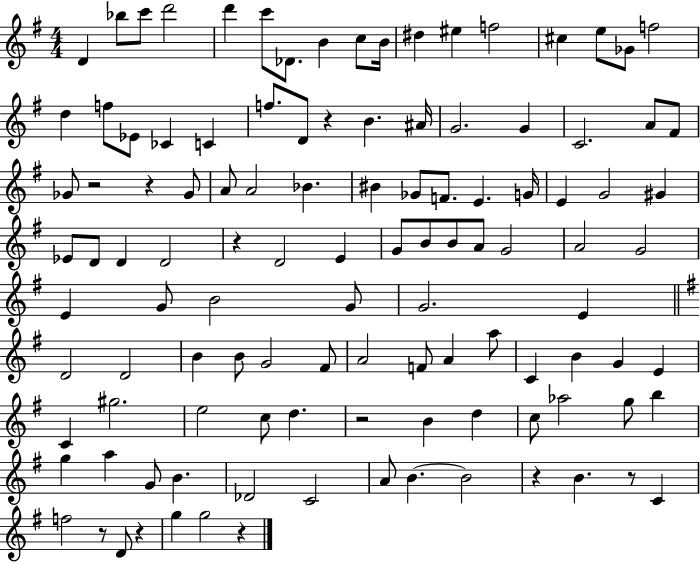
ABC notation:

X:1
T:
M:4/4
L:1/8
K:G
D2 _b c' d'4 | d'2 c' _D3/2 B2 c B/2 | ^d2 ^e2 =f4 | ^c2 e _G =f4 |
d2 =f _E _C2 =C2 | =f3/2 D z2 B3 ^A/2 | G6 G2 | C6 A F |
_G z4 z2 _G | A A4 _B3 | ^B2 _G =F3/2 E3 =G/2 | E2 G4 ^G2 |
_E D D2 D4 | z2 D4 E2 | G B B A G4 | A4 G4 |
E2 G B4 G | G6 E2 ||
K:G
D4 D4 | B2 B G4 F | A4 =F A2 a | C2 B2 G2 E2 |
C2 ^g6 | e4 c d3 | z4 B2 d2 | c _a4 g b2 |
g2 a2 G B3 | _D4 C4 | A B3- B4 | z2 B3 z C2 |
=f4 z D z2 | g2 g4 z2 |]